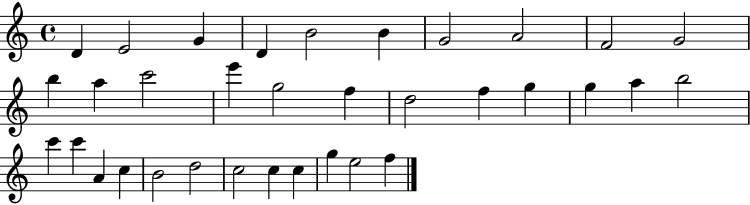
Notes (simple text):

D4/q E4/h G4/q D4/q B4/h B4/q G4/h A4/h F4/h G4/h B5/q A5/q C6/h E6/q G5/h F5/q D5/h F5/q G5/q G5/q A5/q B5/h C6/q C6/q A4/q C5/q B4/h D5/h C5/h C5/q C5/q G5/q E5/h F5/q